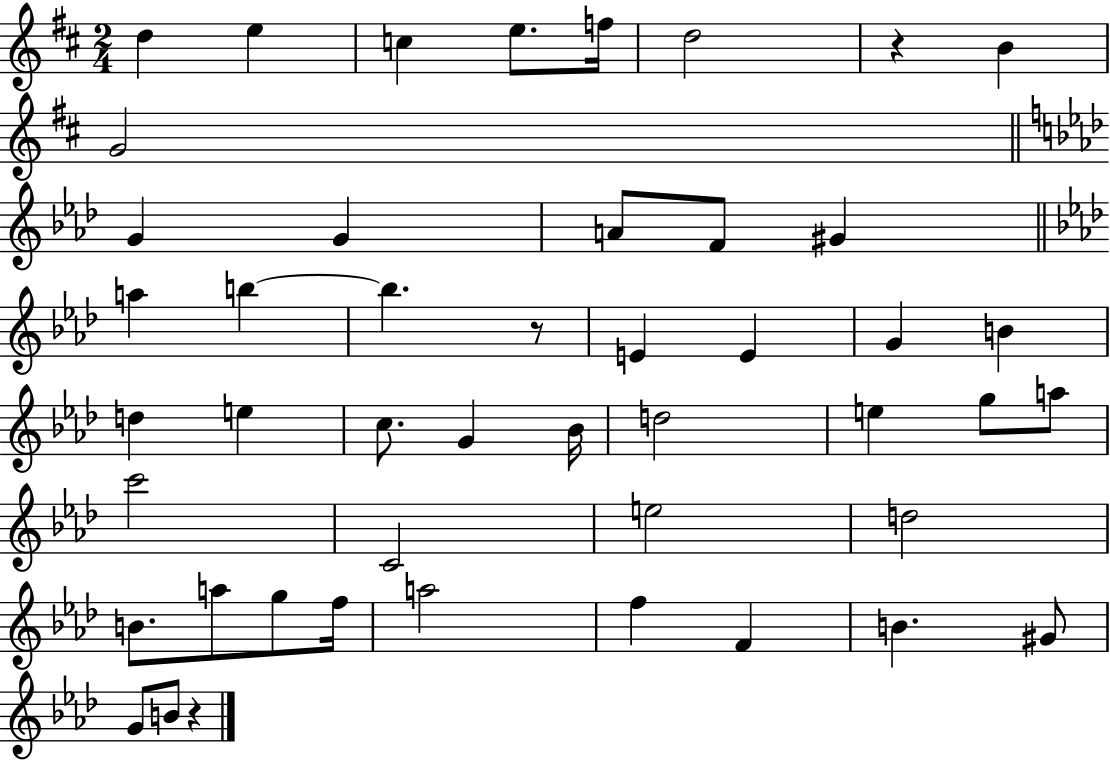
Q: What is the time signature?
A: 2/4